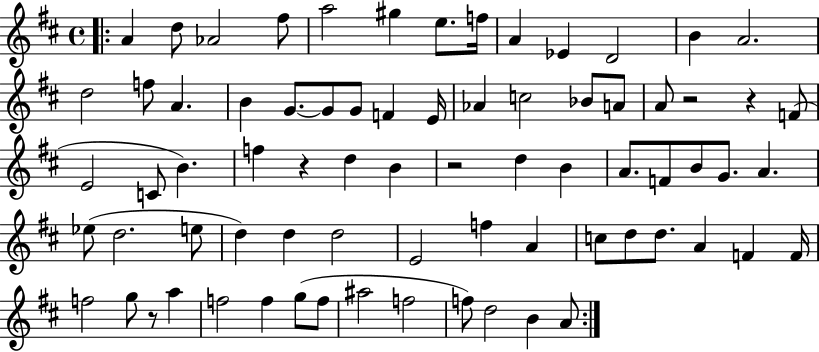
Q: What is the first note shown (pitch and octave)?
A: A4